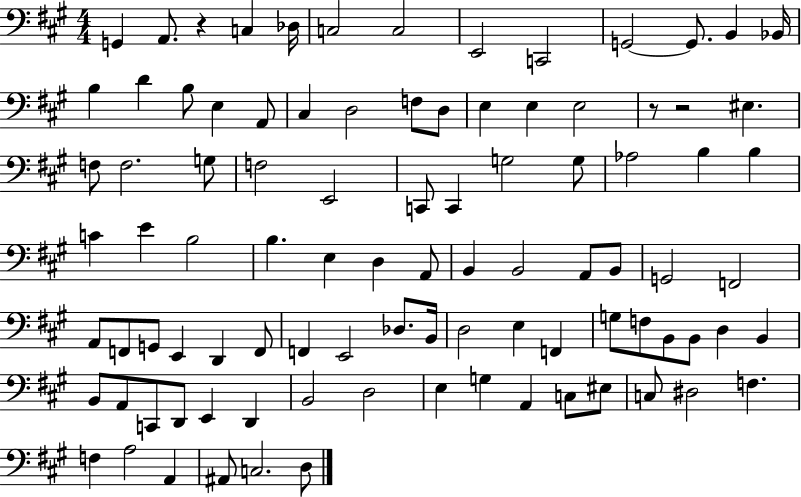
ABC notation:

X:1
T:
M:4/4
L:1/8
K:A clef=bass
=G,,2 A,,3/2 z2 =C,2 _D,/2 | =C,4 =C,4 | E,,4 =C,,4 | =G,,4- =G,,3/2 B,,2 _B,,/2 |
B,2 D2 B, E,2 A,, | C,2 D,4 =F, D, | E,2 E,2 E,4 | z z4 ^E,3 |
=F, =F,6 =G, | =F,4 E,,4 | =C,, =C,,2 =G,4 =G, | _A,4 B,2 B,2 |
=C2 E2 B,4 | B,3 E,2 D,2 A,, | B,,2 B,,4 A,, B,, | =G,,4 =F,,4 |
A,, =F,, =G,, E,,2 D,,2 =F,, | =F,,2 E,,4 _D,3/2 B,,/2 | D,4 E,2 =F,,2 | =G, =F, B,, B,, D,2 B,,2 |
B,, A,, =C,, D,, E,,2 D,,2 | B,,4 D,4 | E,2 =G,2 A,,2 =C, ^E, | =C, ^D,4 =F,3 |
=F,2 A,4 A,,2 | ^A,, =C,6 D, |]